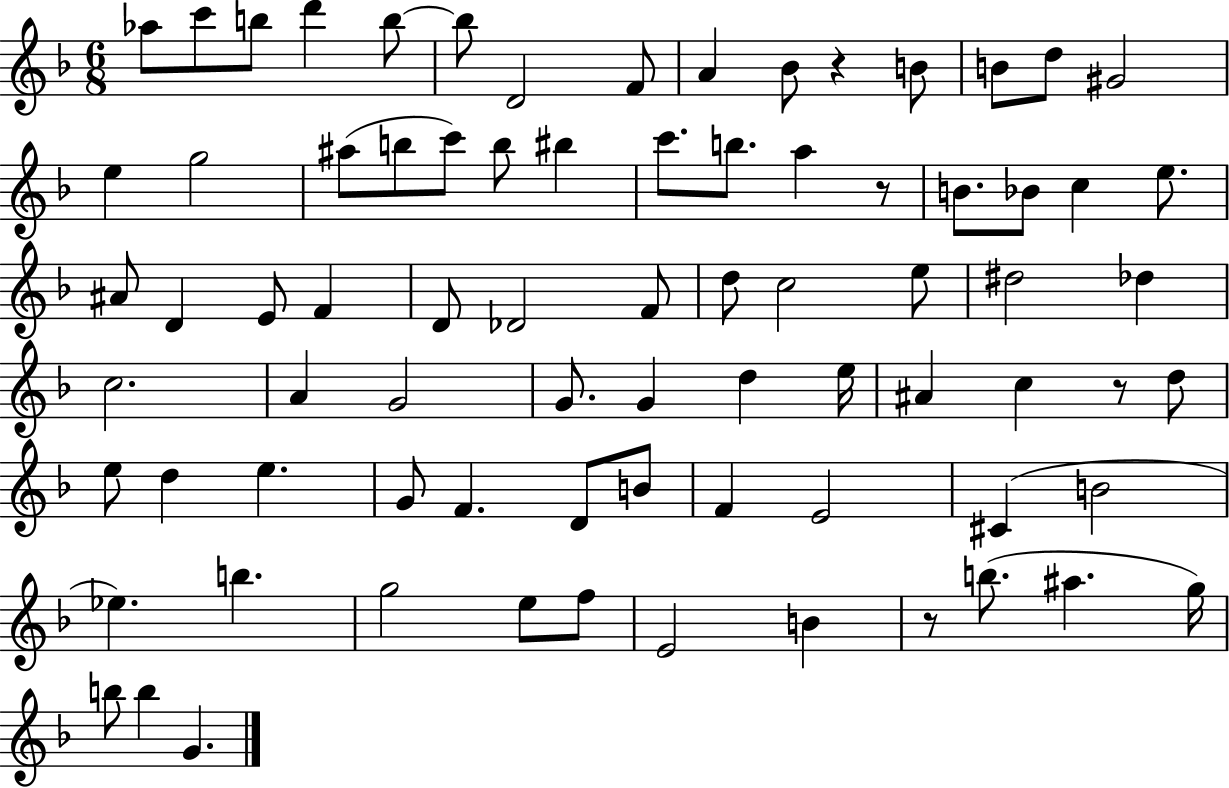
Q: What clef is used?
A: treble